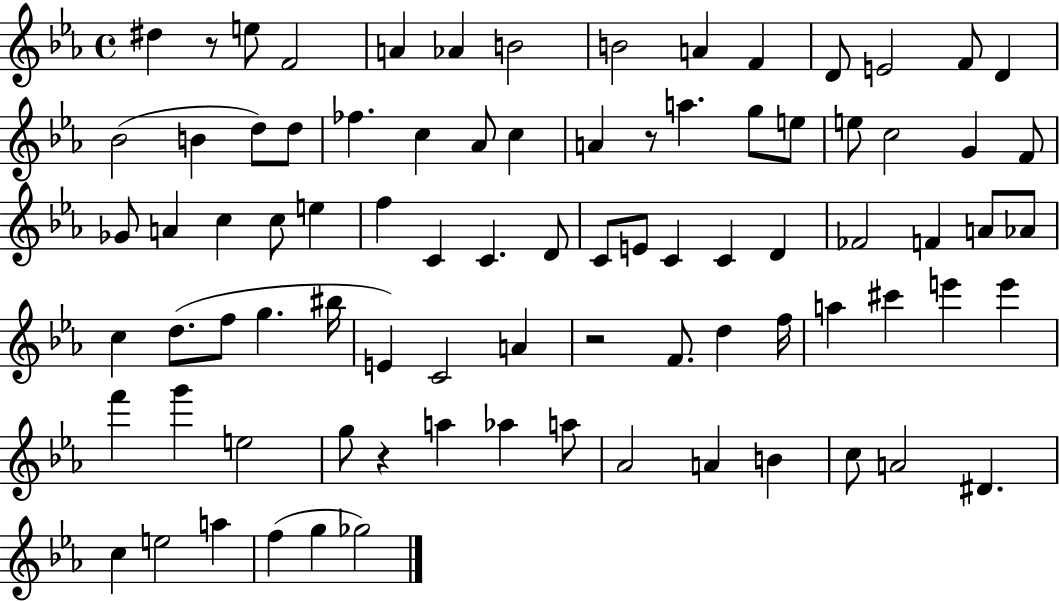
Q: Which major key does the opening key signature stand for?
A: Eb major